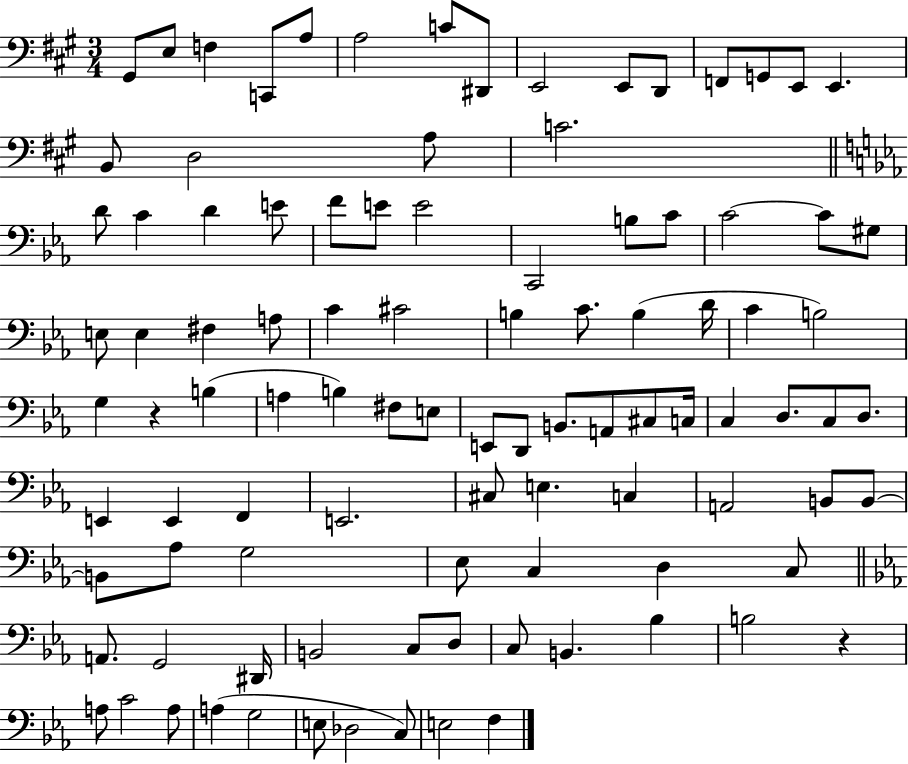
G#2/e E3/e F3/q C2/e A3/e A3/h C4/e D#2/e E2/h E2/e D2/e F2/e G2/e E2/e E2/q. B2/e D3/h A3/e C4/h. D4/e C4/q D4/q E4/e F4/e E4/e E4/h C2/h B3/e C4/e C4/h C4/e G#3/e E3/e E3/q F#3/q A3/e C4/q C#4/h B3/q C4/e. B3/q D4/s C4/q B3/h G3/q R/q B3/q A3/q B3/q F#3/e E3/e E2/e D2/e B2/e. A2/e C#3/e C3/s C3/q D3/e. C3/e D3/e. E2/q E2/q F2/q E2/h. C#3/e E3/q. C3/q A2/h B2/e B2/e B2/e Ab3/e G3/h Eb3/e C3/q D3/q C3/e A2/e. G2/h D#2/s B2/h C3/e D3/e C3/e B2/q. Bb3/q B3/h R/q A3/e C4/h A3/e A3/q G3/h E3/e Db3/h C3/e E3/h F3/q